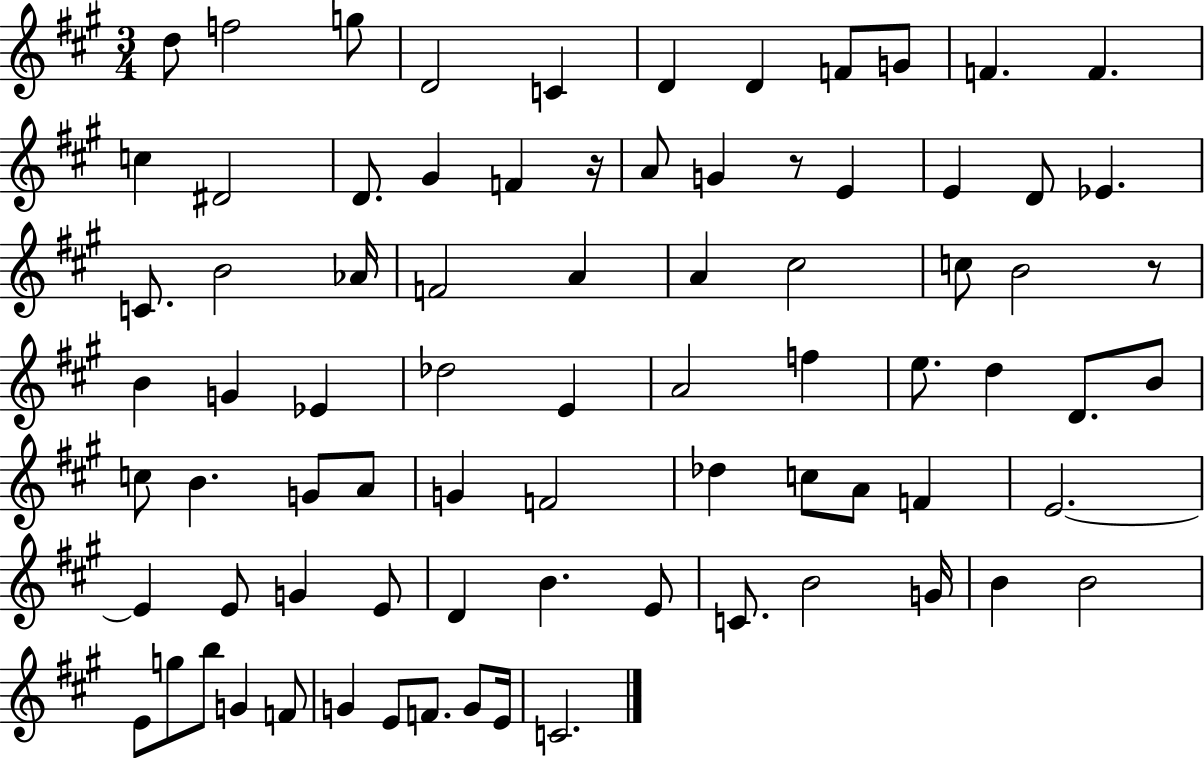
D5/e F5/h G5/e D4/h C4/q D4/q D4/q F4/e G4/e F4/q. F4/q. C5/q D#4/h D4/e. G#4/q F4/q R/s A4/e G4/q R/e E4/q E4/q D4/e Eb4/q. C4/e. B4/h Ab4/s F4/h A4/q A4/q C#5/h C5/e B4/h R/e B4/q G4/q Eb4/q Db5/h E4/q A4/h F5/q E5/e. D5/q D4/e. B4/e C5/e B4/q. G4/e A4/e G4/q F4/h Db5/q C5/e A4/e F4/q E4/h. E4/q E4/e G4/q E4/e D4/q B4/q. E4/e C4/e. B4/h G4/s B4/q B4/h E4/e G5/e B5/e G4/q F4/e G4/q E4/e F4/e. G4/e E4/s C4/h.